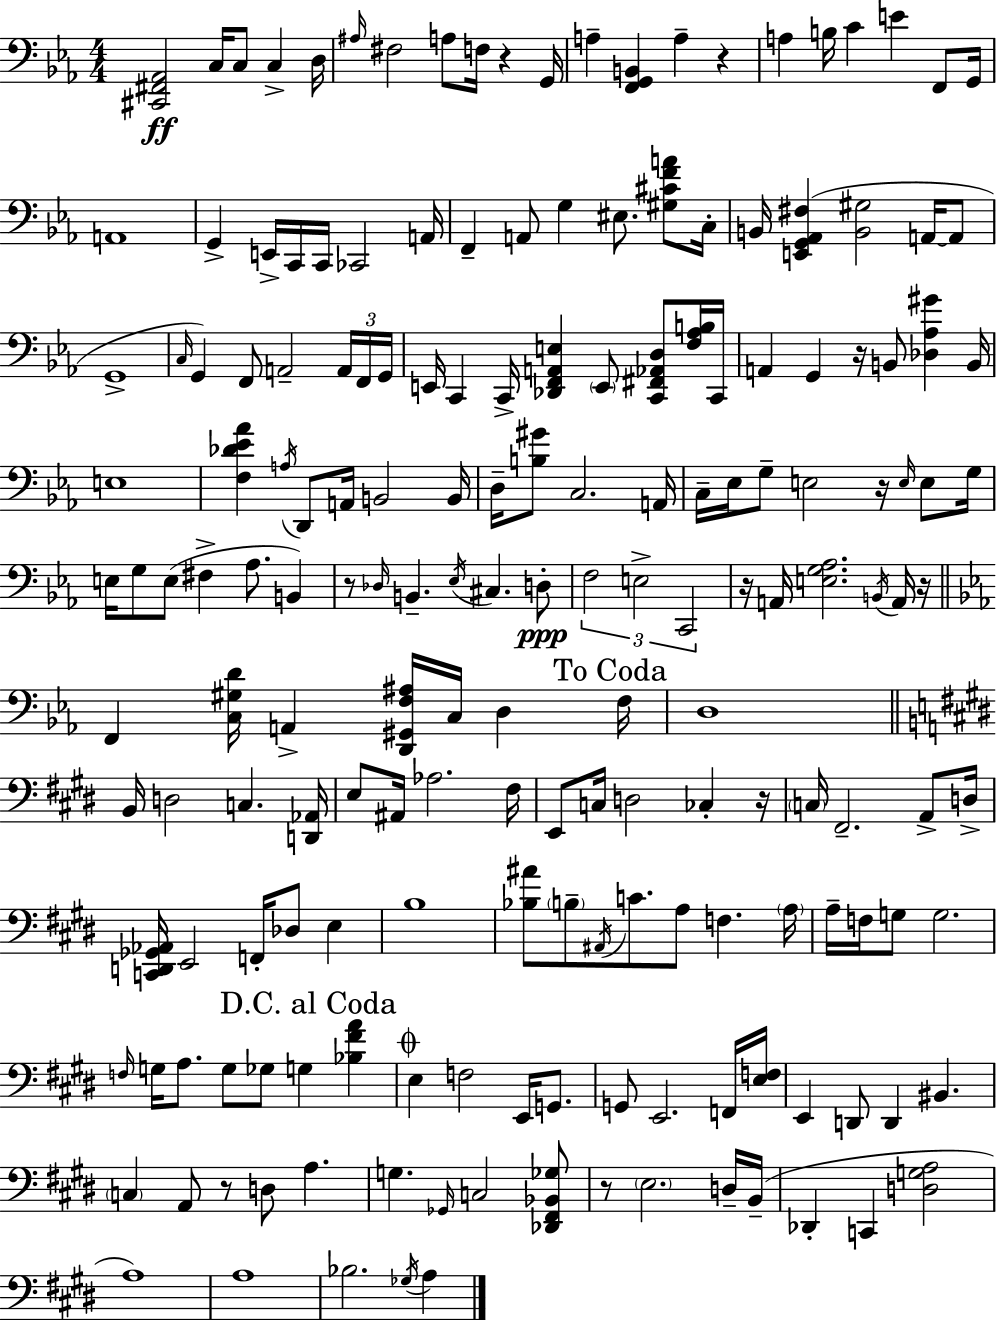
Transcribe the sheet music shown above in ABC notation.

X:1
T:
M:4/4
L:1/8
K:Cm clef=bass
!ff![^C,,^F,,A,,]4 =C,/2 =C, !accent!=C,2 D,/2 | {^A,/2} ^F,4 =A, =F,/2 z2 G,,/2 | !tenuto!=A,2 [F,,G,,=B,,]2 !tenuto!=A,2 z2 | =A,2 =B,/2 C2 =E2 F,, G,,/2 |
=A,,8 | !accent!G,,2 !accent!=E,,/2 C,,/2 C,,/2 _C,,4 =A,,/2 | !tenuto!F,,2 =A,, G,2 ^E,3/2 [^G,^CF=A] .=C,/2 | =B,,/2 ([=E,,G,,A,,^F,]2 [=B,,^G,]4 =A,,/2- =A,, |
!accent!G,,8 | {C,/2} G,,2) F,, !tenuto!=A,,4 (3=A,,/2 F,,/2 G,,/2 | =E,,/2 C,,2 !accent!C,,/2 [_D,,F,,=A,,=E,]2 =E,, [C,,^F,,_A,,=D,] [=F,_A,=B,]/2 C,,/2 | =A,,2 G,,2 z/2 =B,, [_D,_A,^G]2 =B,,/2 |
=E,8 | [F,_DEA]2 {/=A,/2} =D,, =A,,/2 =B,,4 =B,,/2 | !tenuto!D,/2 [=B,^G] C,6 =A,,/2 | !tenuto!C,/2 E,/2 !tenuto!G, =E,4 z/2 {=E,/2} =E, G,/2 |
=E,/2 G, (=E, !accent!^F,2 A,3/2 =B,,2) | z {_D,/2} !tenuto!=B,,3 {/E,/2} ^C,3 !ppp!.=D, | (3F,4 !accent!=E,4 C,,4 | z/2 =A,,/2 [=E,G,_A,]6 {/=B,,/2} =A,,/2 z/2 ||
K:Cm clef=bass
F,,2 [C,^G,D]/2 !accent!=A,,2 [D,,^G,,F,^A,]/2 C,/2 D,2 F,/2 "^To Coda"| D,8 ||
K:E clef=bass
B,,/2 =D,4 =C,3 [=D,,_A,,]/2 | E, ^A,,/2 _A,6 F,/2 | E,, =C,/2 =D,4 ._C,2 z/2 | =C,/2 !tenuto!F,,6 !accent!A,, !accent!=D,/2 |
[=C,,=D,,_G,,_A,,]/2 E,,4 .=F,,/2 _D, E,2 | B,8 | [_B,^A] !tenuto!=B, {/^A,,/2} =C3/2 =A, =F,3 =A,/2 | !tenuto!A,/2 =F,/2 =G, =G,6 |
{=F,/2} =G,/2 A,3/2 =G, _G, =G,2 [_B,^FA]2 "^D.C. al Coda"| !coda!E,2 =F,4 E,,/2 =G,,3/2 | =G,, E,,6 =F,,/2 [E,=F,]/2 | E,,2 =D,, =D,,2 ^B,,3 |
=C,2 A,, z =D, A,3 | =G,3 {_G,,/2} =C,4 [_D,,F,,_B,,_G,] | z E,6 !tenuto!=D,/2 (!tenuto!B,,/2 | ._D,,2 =C,,2 [=D,=G,A,]4 |
A,8) | A,8 | _B,6 {/_G,/2} A,2 |]